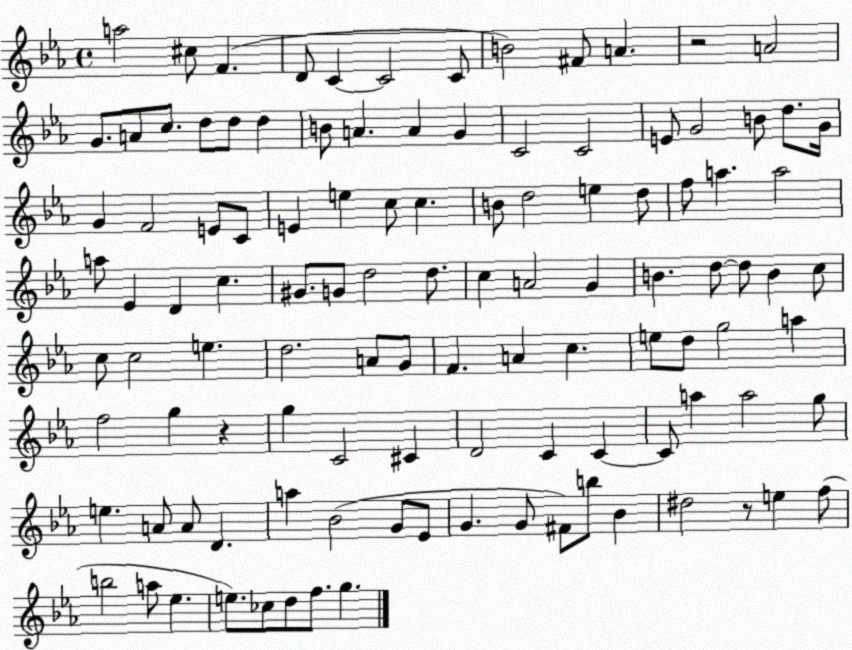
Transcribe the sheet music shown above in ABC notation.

X:1
T:
M:C
L:1/8
K:Eb
=a4 ^c (F3 | D C2- C4 C | =B4) ^F =A3 | z4 =A4 |
G3/2 =A c3/2 d d d2 | =B =A3 =A2 G2 | C4 C4 | =E G4 =B d3/2 G/2 |
G2 F4 =E C | =E2 =e2 c c3 | =B d4 =e2 d | f =a3 =a4 |
=a E2 D2 c3 | ^G3/2 =G d4 d3/2 | c2 =A4 G2 | =B3 d- d =B2 c |
c c4 =e3 | d6 =A G | F3 =A2 c3 | =e d g4 =a2 |
f4 g2 z2 | g2 C4 ^C2 | D4 C2 C2- | C =a2 =a4 g |
=e3 =A =A D3 | =a2 (B4 G E | G3 G ^F) =b _B2 | ^d4 z =e2 (f |
=b4 =a e3 | =e3/2) _c d f3/2 g3 |]